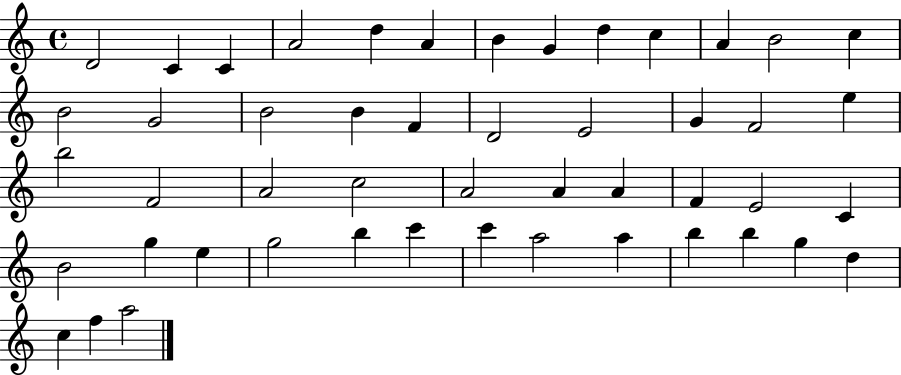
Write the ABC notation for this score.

X:1
T:
M:C
L:1/8
K:C
D4 C2 C2 | A4 d2 A2 | B2 G2 d2 c2 | A2 B4 c2 |
B4 G4 | B4 B2 F2 | D4 E4 | G2 F4 e2 |
b4 F4 | A4 c4 | A4 A2 A2 | F2 E4 C2 |
B4 g2 e2 | g4 b2 c'2 | c'2 a4 a2 | b2 b2 g2 d2 |
c2 f2 a4 |]